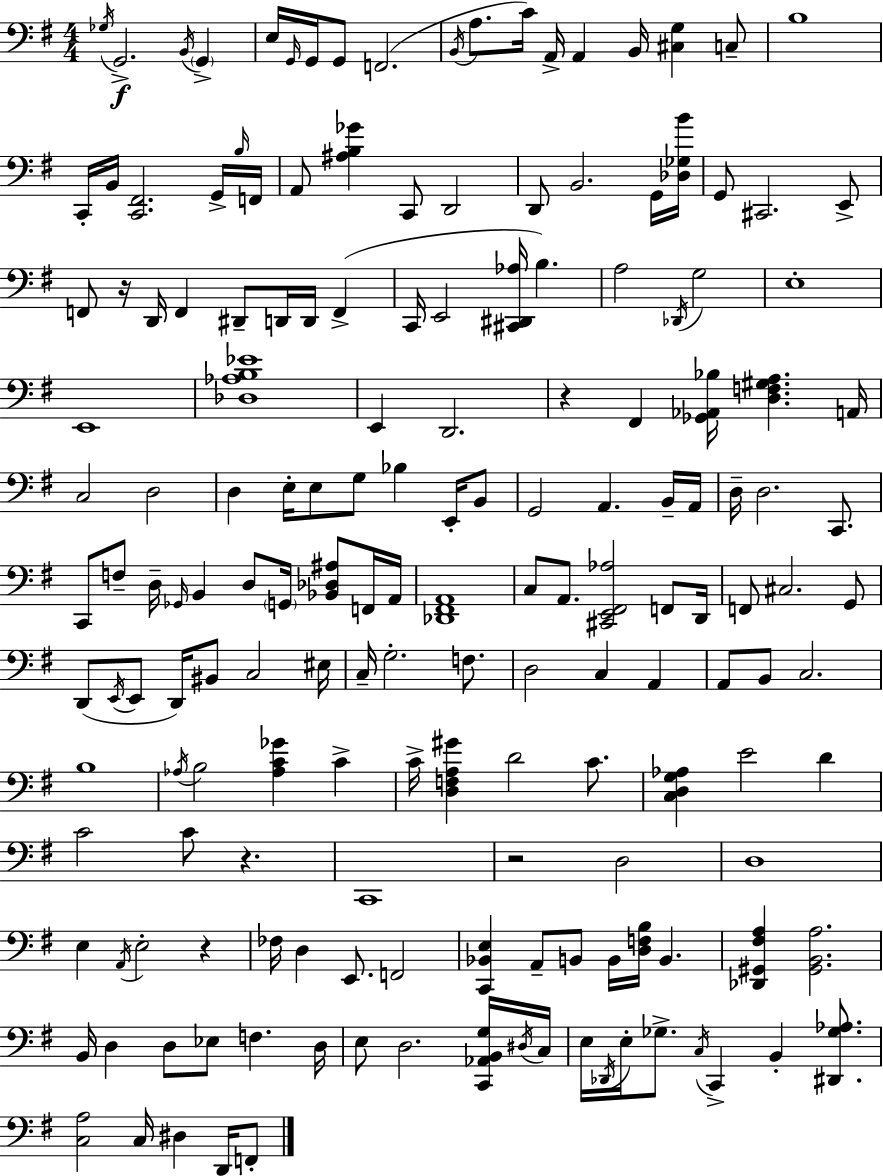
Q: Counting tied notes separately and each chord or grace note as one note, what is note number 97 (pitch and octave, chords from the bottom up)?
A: D2